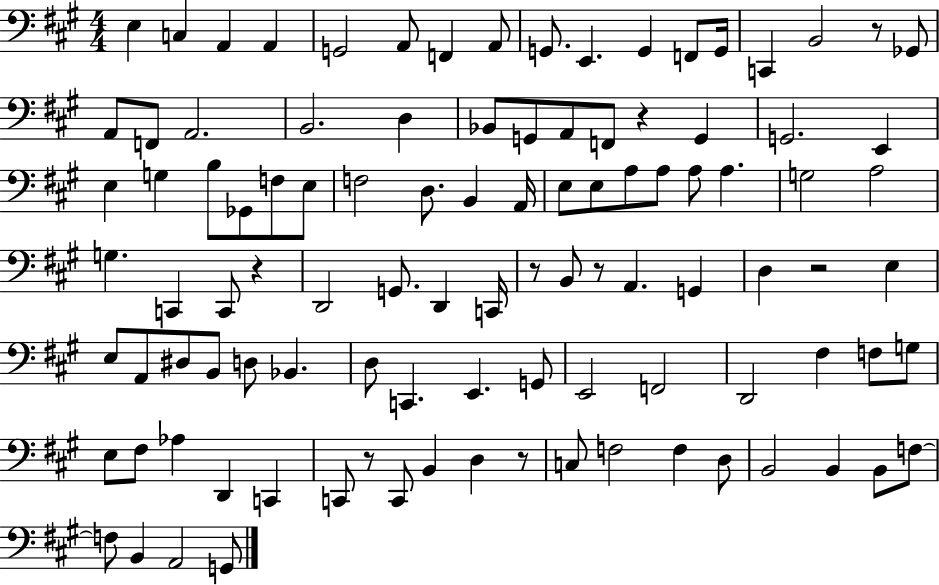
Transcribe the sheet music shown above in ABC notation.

X:1
T:
M:4/4
L:1/8
K:A clef=bass
E,2 =C,2 A,,2 A,,2 | =G,,4 A,, =F,,2 A,, | =G,,3/2 E,,3 =G,,2 =F,, =G,,/2 | =C,,2 B,,4 z _G,, |
A,, =F,, A,,6 | B,,6 D,2 | _B,, =G,, A,, =F,, z2 =G,,2 | =G,,6 E,,2 |
E,2 =G,2 B, _G,, =F, E, | =F,4 D,3/2 B,,2 A,,/2 | E, E, A, A, A, A,3 | =G,4 A,4 |
=G,3 =C,,2 =C,, z2 | D,,4 =G,,3/2 D,,2 =C,,/2 | z B,, z A,,3 =G,,2 | D,2 z4 E,2 |
E, A,, ^D, B,, =D, _B,,3 | D, =C,,3 E,,3 =G,, | E,,4 =F,,4 | D,,4 F,2 =F, =G, |
E, F, _A,2 D,,2 =C,,2 | =C,, z =C,, B,,2 D,2 z | =C, =F,4 =F,2 D, | B,,4 B,,2 B,, =F,- |
=F, B,,2 A,,4 =G,, |]